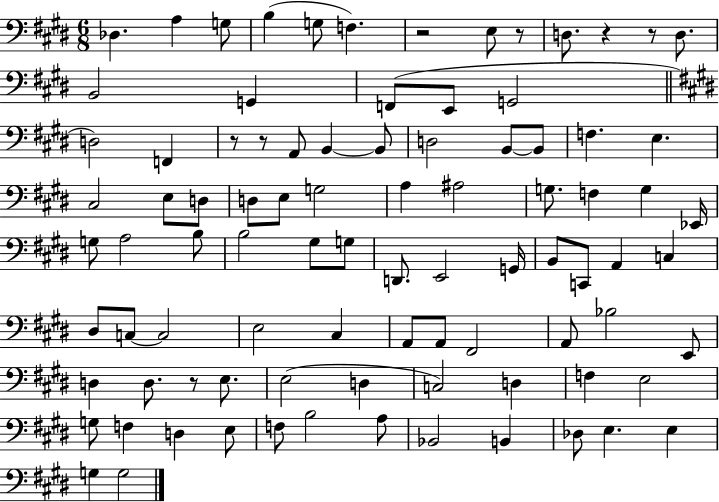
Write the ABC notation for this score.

X:1
T:
M:6/8
L:1/8
K:E clef=bass
_D,3 A,2 =G, | (B,2 =G, =F,3) | z4 E, z | =D,3/2 z2 z =D,3/2 |
B,,4 =G,,2 | (=F,, E,, =G,,4 ||
K:E clef=bass
=D,4) =F,,2 | z z A,, B,,2- B,, | =D,4 B,,- B,, | =F,3 E,3 |
C,4 E, =D, | =D, E, =G,4 | A,2 ^A,4 | =G,3/2 =F,2 =G,2 _E,,/2 |
=G, A,4 B, | B,4 G, =G, | =D,,3/2 E,,4 =G,,/2 | B,, =C,, A,,2 =C,2 |
D, =C,- =C,4 | E,4 C,2 | A,, A,, F,,4 | A,, _B,4 E,, |
=D,2 =D,3/2 z E,3/2 | (E,4 =D,2 | =C,4) =D,2 | =F,2 E,4 |
=G, =F,2 =D,2 E, | =F, B,4 A, | _B,,4 =B,,2 | _D, E,3 E,2 |
=G,2 =G,4 |]